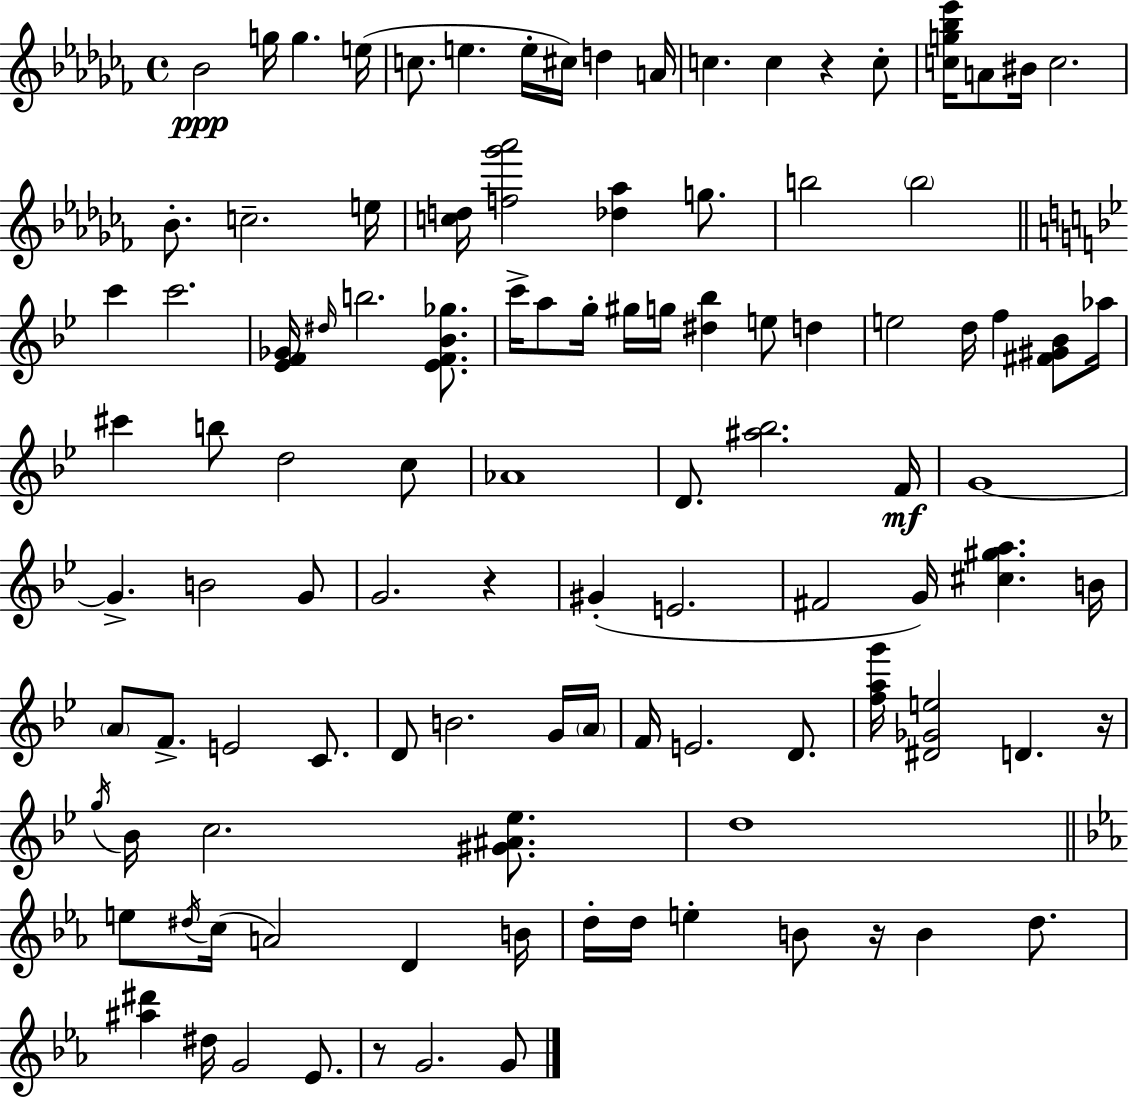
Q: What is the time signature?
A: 4/4